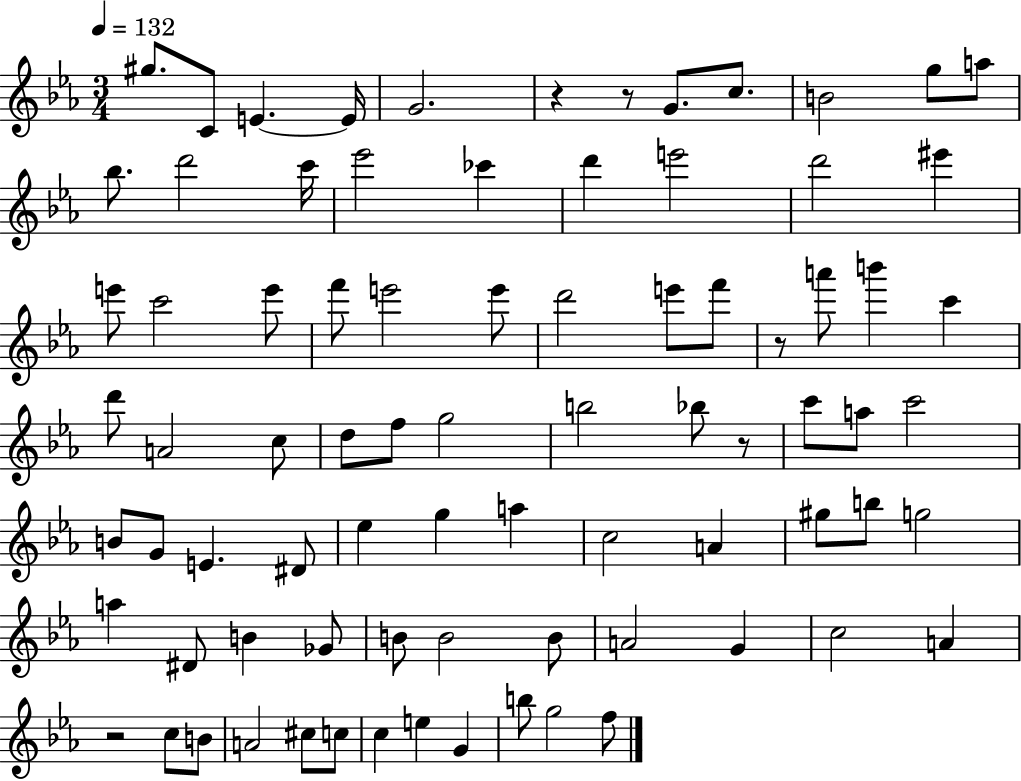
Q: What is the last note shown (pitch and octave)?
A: F5